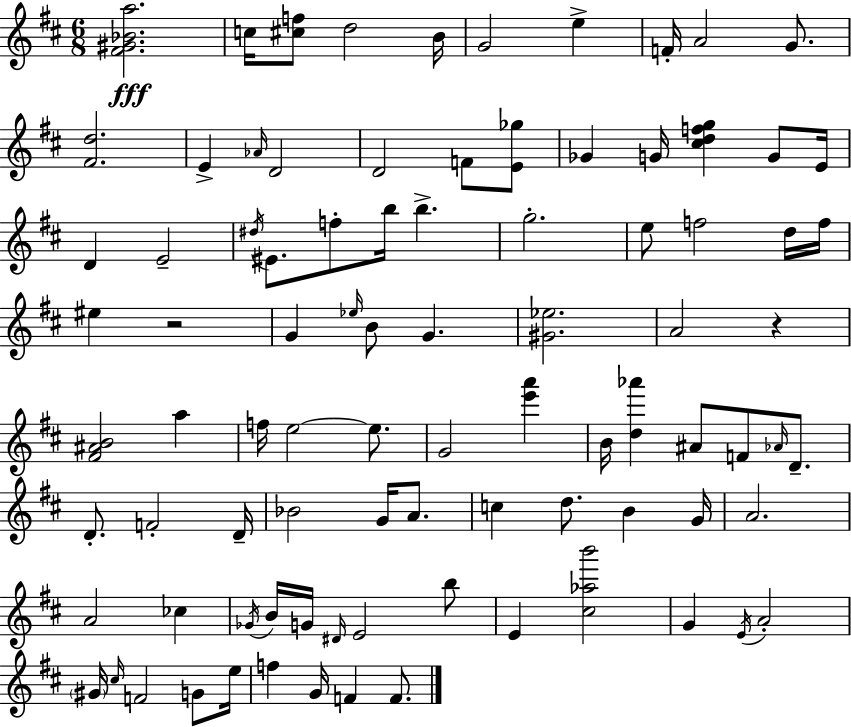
[F#4,G#4,Bb4,A5]/h. C5/s [C#5,F5]/e D5/h B4/s G4/h E5/q F4/s A4/h G4/e. [F#4,D5]/h. E4/q {Ab4/s} D4/h D4/h F4/e [E4,Gb5]/e Gb4/q G4/s [C#5,D5,F5,G5]/q G4/e E4/s D4/q E4/h {D#5/s} E#4/e. F5/e B5/s B5/q. G5/h. E5/e F5/h D5/s F5/s E#5/q R/h G4/q {Eb5/s} B4/e G4/q. [G#4,Eb5]/h. A4/h R/q [F#4,A#4,B4]/h A5/q F5/s E5/h E5/e. G4/h [E6,A6]/q B4/s [D5,Ab6]/q A#4/e F4/e {Ab4/s} D4/e. D4/e. F4/h D4/s Bb4/h G4/s A4/e. C5/q D5/e. B4/q G4/s A4/h. A4/h Cb5/q {Gb4/s} B4/s G4/s {D#4/s} E4/h B5/e E4/q [C#5,Ab5,B6]/h G4/q {E4/s} A4/h G#4/s {C#5/s} F4/h G4/e E5/s F5/q G4/s F4/q F4/e.